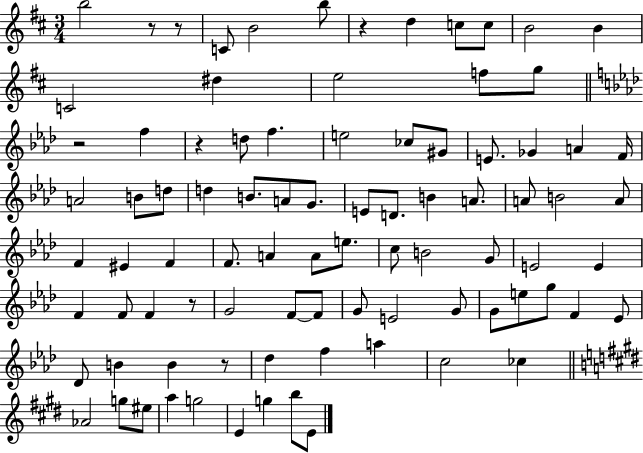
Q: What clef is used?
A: treble